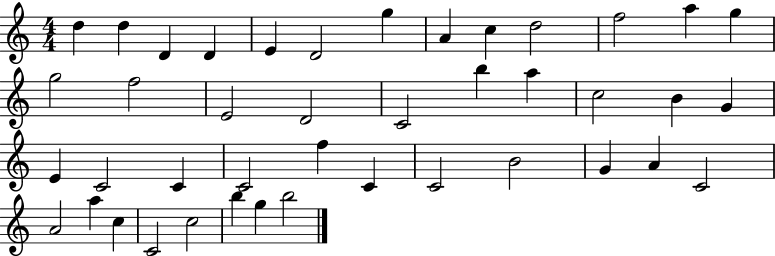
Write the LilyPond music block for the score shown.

{
  \clef treble
  \numericTimeSignature
  \time 4/4
  \key c \major
  d''4 d''4 d'4 d'4 | e'4 d'2 g''4 | a'4 c''4 d''2 | f''2 a''4 g''4 | \break g''2 f''2 | e'2 d'2 | c'2 b''4 a''4 | c''2 b'4 g'4 | \break e'4 c'2 c'4 | c'2 f''4 c'4 | c'2 b'2 | g'4 a'4 c'2 | \break a'2 a''4 c''4 | c'2 c''2 | b''4 g''4 b''2 | \bar "|."
}